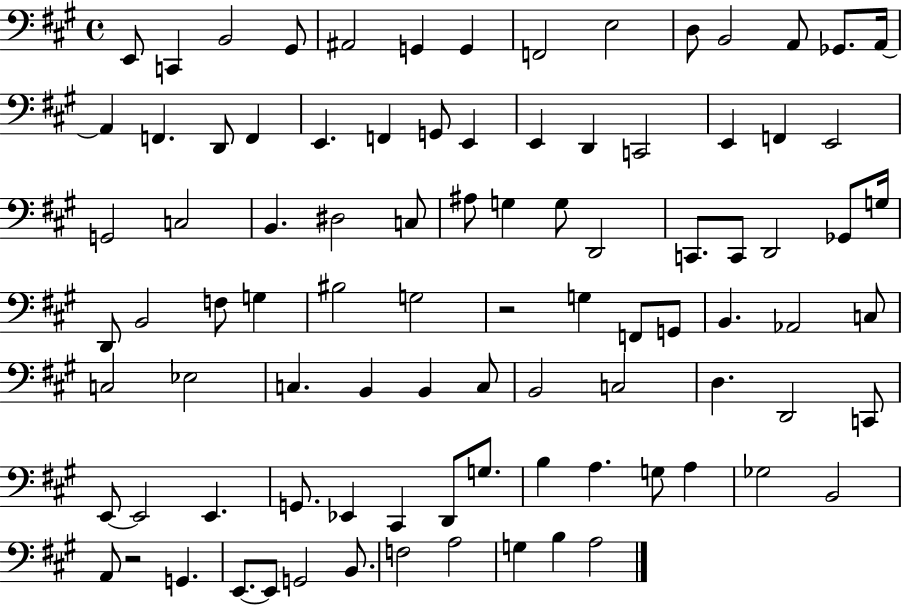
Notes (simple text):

E2/e C2/q B2/h G#2/e A#2/h G2/q G2/q F2/h E3/h D3/e B2/h A2/e Gb2/e. A2/s A2/q F2/q. D2/e F2/q E2/q. F2/q G2/e E2/q E2/q D2/q C2/h E2/q F2/q E2/h G2/h C3/h B2/q. D#3/h C3/e A#3/e G3/q G3/e D2/h C2/e. C2/e D2/h Gb2/e G3/s D2/e B2/h F3/e G3/q B#3/h G3/h R/h G3/q F2/e G2/e B2/q. Ab2/h C3/e C3/h Eb3/h C3/q. B2/q B2/q C3/e B2/h C3/h D3/q. D2/h C2/e E2/e E2/h E2/q. G2/e. Eb2/q C#2/q D2/e G3/e. B3/q A3/q. G3/e A3/q Gb3/h B2/h A2/e R/h G2/q. E2/e. E2/e G2/h B2/e. F3/h A3/h G3/q B3/q A3/h